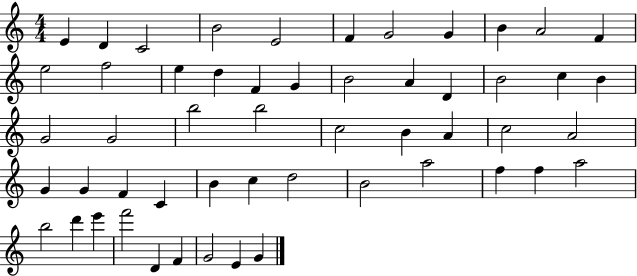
{
  \clef treble
  \numericTimeSignature
  \time 4/4
  \key c \major
  e'4 d'4 c'2 | b'2 e'2 | f'4 g'2 g'4 | b'4 a'2 f'4 | \break e''2 f''2 | e''4 d''4 f'4 g'4 | b'2 a'4 d'4 | b'2 c''4 b'4 | \break g'2 g'2 | b''2 b''2 | c''2 b'4 a'4 | c''2 a'2 | \break g'4 g'4 f'4 c'4 | b'4 c''4 d''2 | b'2 a''2 | f''4 f''4 a''2 | \break b''2 d'''4 e'''4 | f'''2 d'4 f'4 | g'2 e'4 g'4 | \bar "|."
}